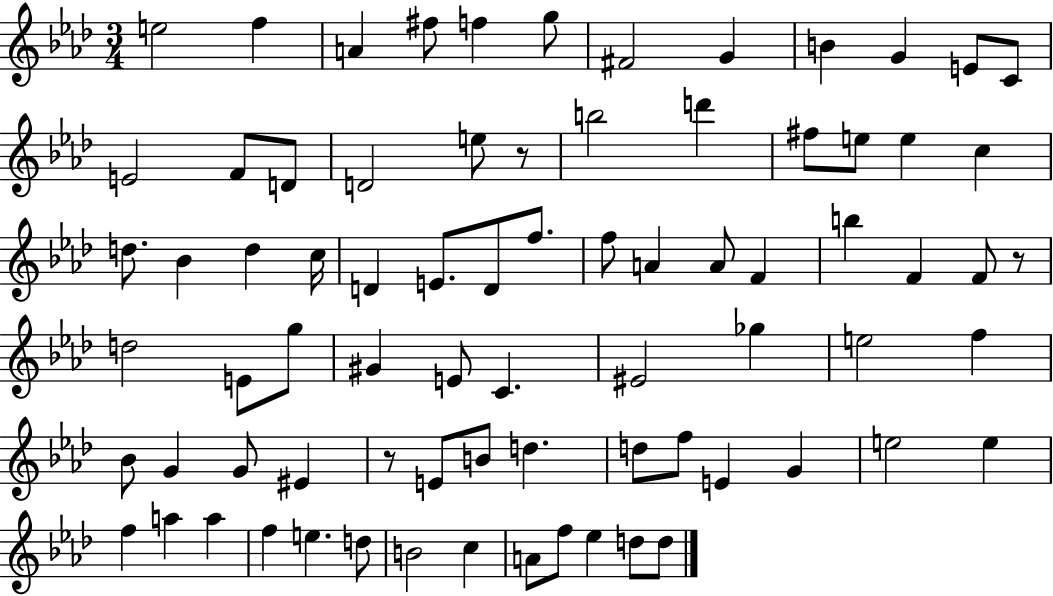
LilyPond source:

{
  \clef treble
  \numericTimeSignature
  \time 3/4
  \key aes \major
  e''2 f''4 | a'4 fis''8 f''4 g''8 | fis'2 g'4 | b'4 g'4 e'8 c'8 | \break e'2 f'8 d'8 | d'2 e''8 r8 | b''2 d'''4 | fis''8 e''8 e''4 c''4 | \break d''8. bes'4 d''4 c''16 | d'4 e'8. d'8 f''8. | f''8 a'4 a'8 f'4 | b''4 f'4 f'8 r8 | \break d''2 e'8 g''8 | gis'4 e'8 c'4. | eis'2 ges''4 | e''2 f''4 | \break bes'8 g'4 g'8 eis'4 | r8 e'8 b'8 d''4. | d''8 f''8 e'4 g'4 | e''2 e''4 | \break f''4 a''4 a''4 | f''4 e''4. d''8 | b'2 c''4 | a'8 f''8 ees''4 d''8 d''8 | \break \bar "|."
}